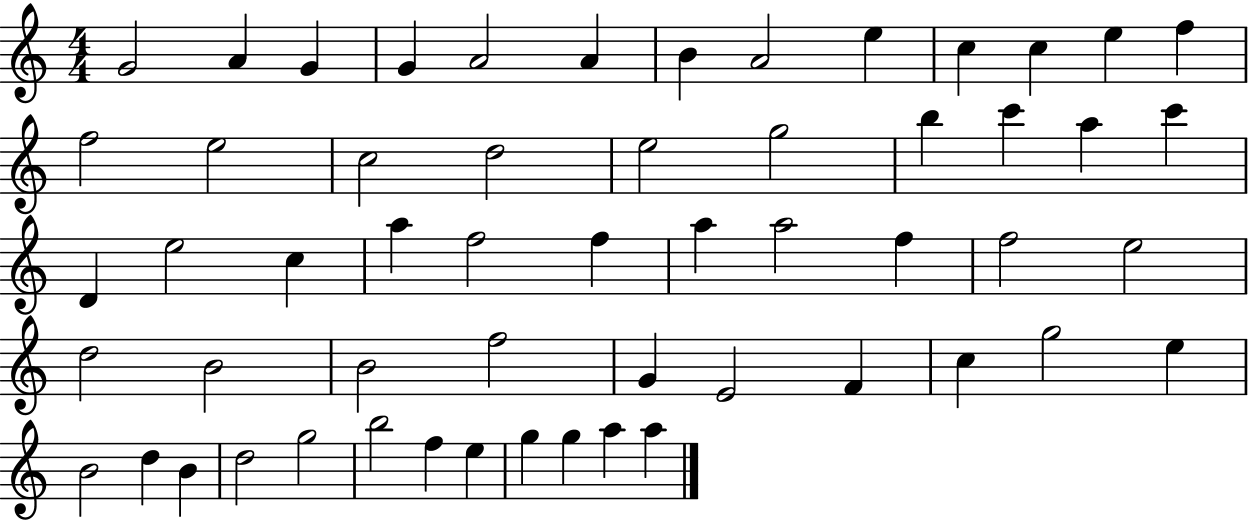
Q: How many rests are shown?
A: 0